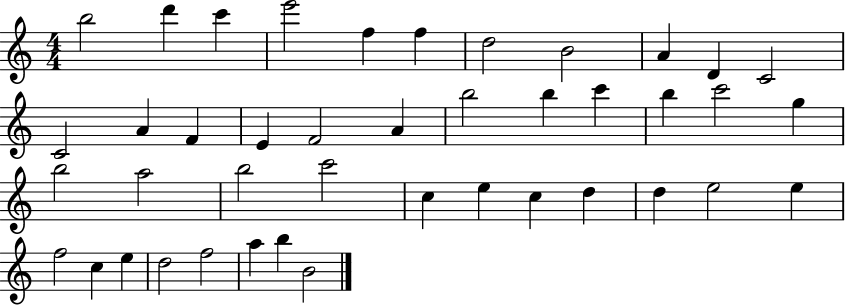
B5/h D6/q C6/q E6/h F5/q F5/q D5/h B4/h A4/q D4/q C4/h C4/h A4/q F4/q E4/q F4/h A4/q B5/h B5/q C6/q B5/q C6/h G5/q B5/h A5/h B5/h C6/h C5/q E5/q C5/q D5/q D5/q E5/h E5/q F5/h C5/q E5/q D5/h F5/h A5/q B5/q B4/h